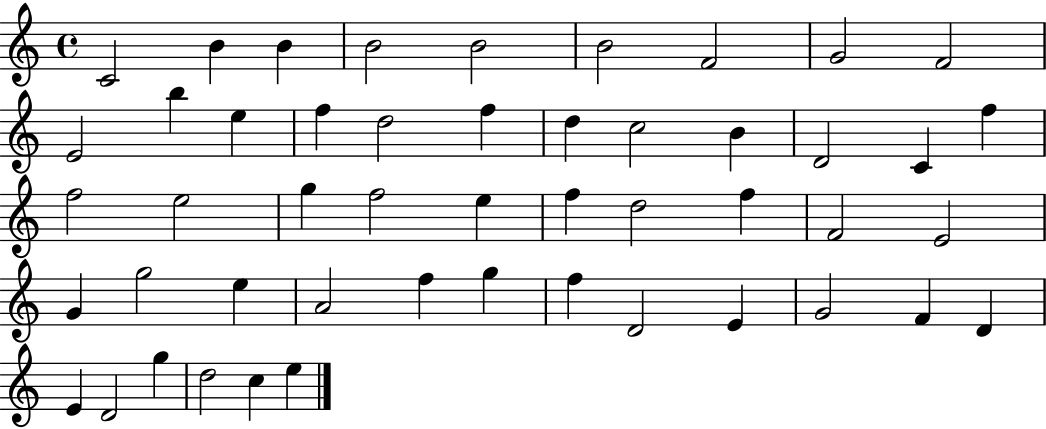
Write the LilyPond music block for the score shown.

{
  \clef treble
  \time 4/4
  \defaultTimeSignature
  \key c \major
  c'2 b'4 b'4 | b'2 b'2 | b'2 f'2 | g'2 f'2 | \break e'2 b''4 e''4 | f''4 d''2 f''4 | d''4 c''2 b'4 | d'2 c'4 f''4 | \break f''2 e''2 | g''4 f''2 e''4 | f''4 d''2 f''4 | f'2 e'2 | \break g'4 g''2 e''4 | a'2 f''4 g''4 | f''4 d'2 e'4 | g'2 f'4 d'4 | \break e'4 d'2 g''4 | d''2 c''4 e''4 | \bar "|."
}